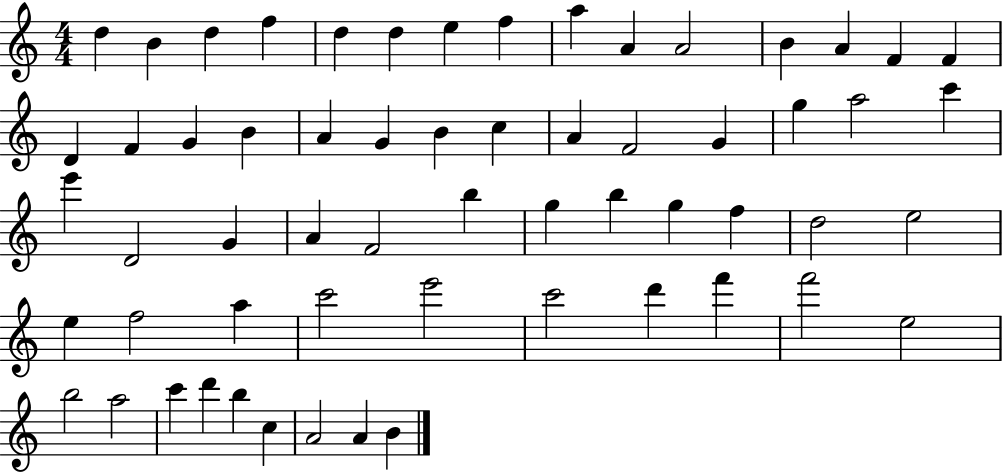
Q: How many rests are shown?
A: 0